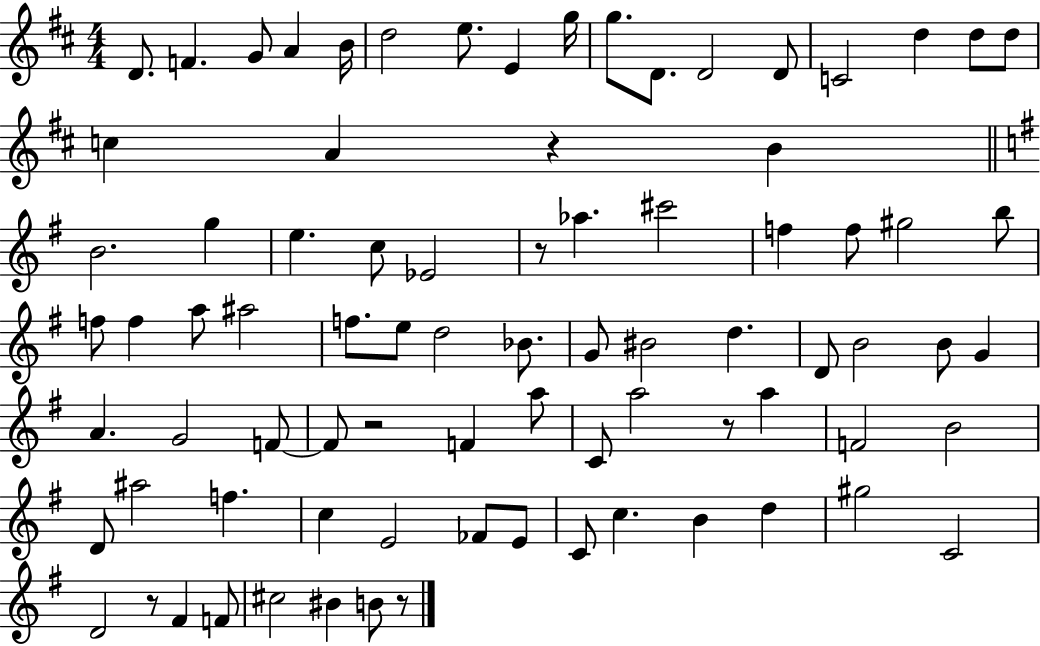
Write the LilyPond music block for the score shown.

{
  \clef treble
  \numericTimeSignature
  \time 4/4
  \key d \major
  d'8. f'4. g'8 a'4 b'16 | d''2 e''8. e'4 g''16 | g''8. d'8. d'2 d'8 | c'2 d''4 d''8 d''8 | \break c''4 a'4 r4 b'4 | \bar "||" \break \key g \major b'2. g''4 | e''4. c''8 ees'2 | r8 aes''4. cis'''2 | f''4 f''8 gis''2 b''8 | \break f''8 f''4 a''8 ais''2 | f''8. e''8 d''2 bes'8. | g'8 bis'2 d''4. | d'8 b'2 b'8 g'4 | \break a'4. g'2 f'8~ | f'8 r2 f'4 a''8 | c'8 a''2 r8 a''4 | f'2 b'2 | \break d'8 ais''2 f''4. | c''4 e'2 fes'8 e'8 | c'8 c''4. b'4 d''4 | gis''2 c'2 | \break d'2 r8 fis'4 f'8 | cis''2 bis'4 b'8 r8 | \bar "|."
}